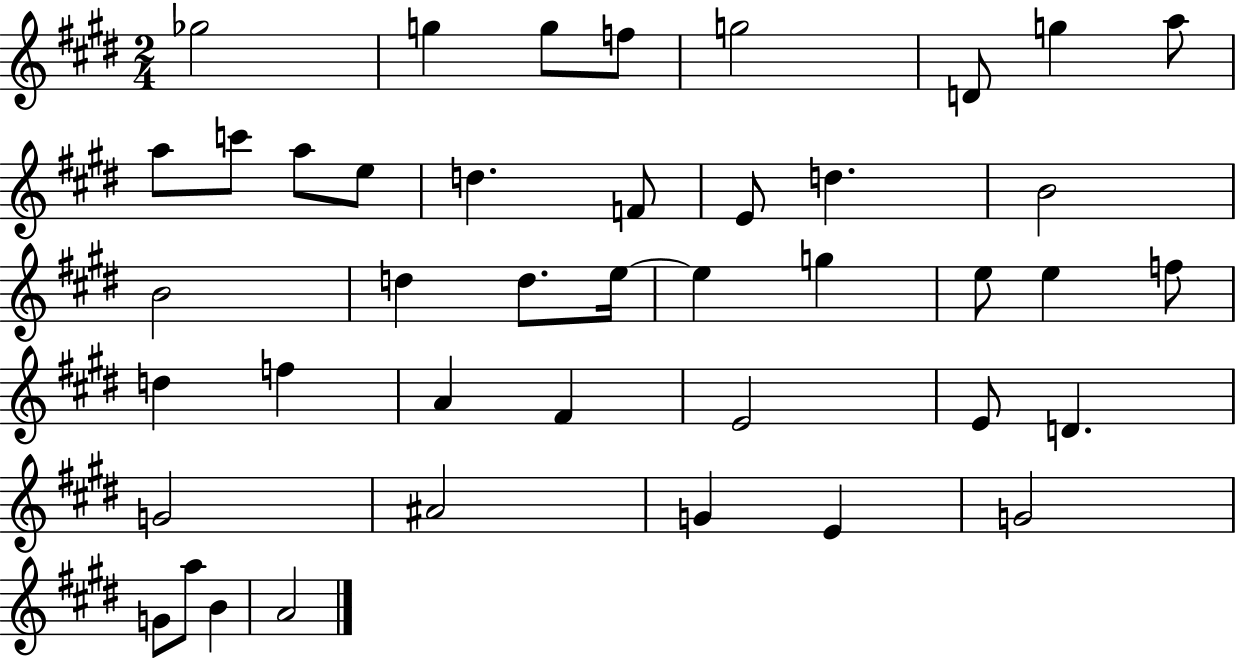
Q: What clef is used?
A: treble